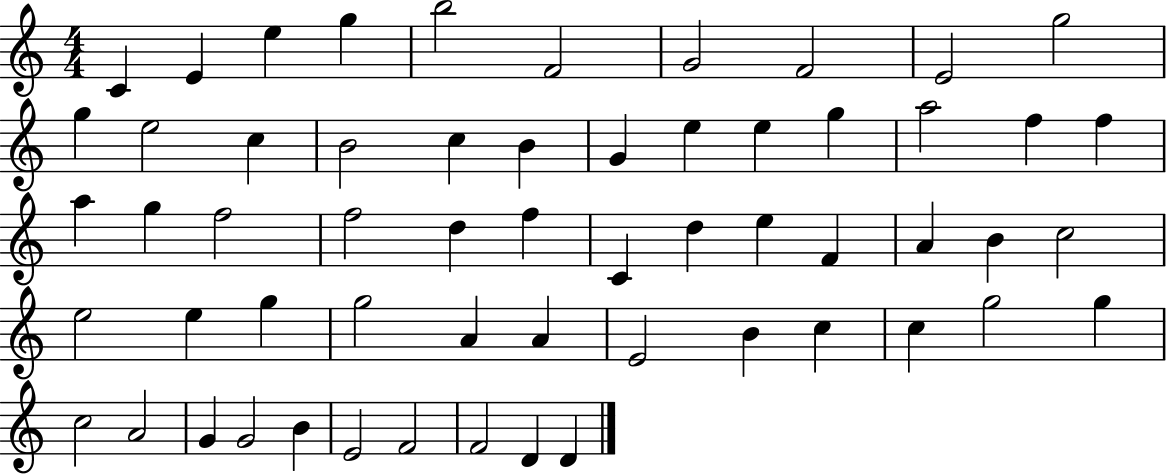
C4/q E4/q E5/q G5/q B5/h F4/h G4/h F4/h E4/h G5/h G5/q E5/h C5/q B4/h C5/q B4/q G4/q E5/q E5/q G5/q A5/h F5/q F5/q A5/q G5/q F5/h F5/h D5/q F5/q C4/q D5/q E5/q F4/q A4/q B4/q C5/h E5/h E5/q G5/q G5/h A4/q A4/q E4/h B4/q C5/q C5/q G5/h G5/q C5/h A4/h G4/q G4/h B4/q E4/h F4/h F4/h D4/q D4/q